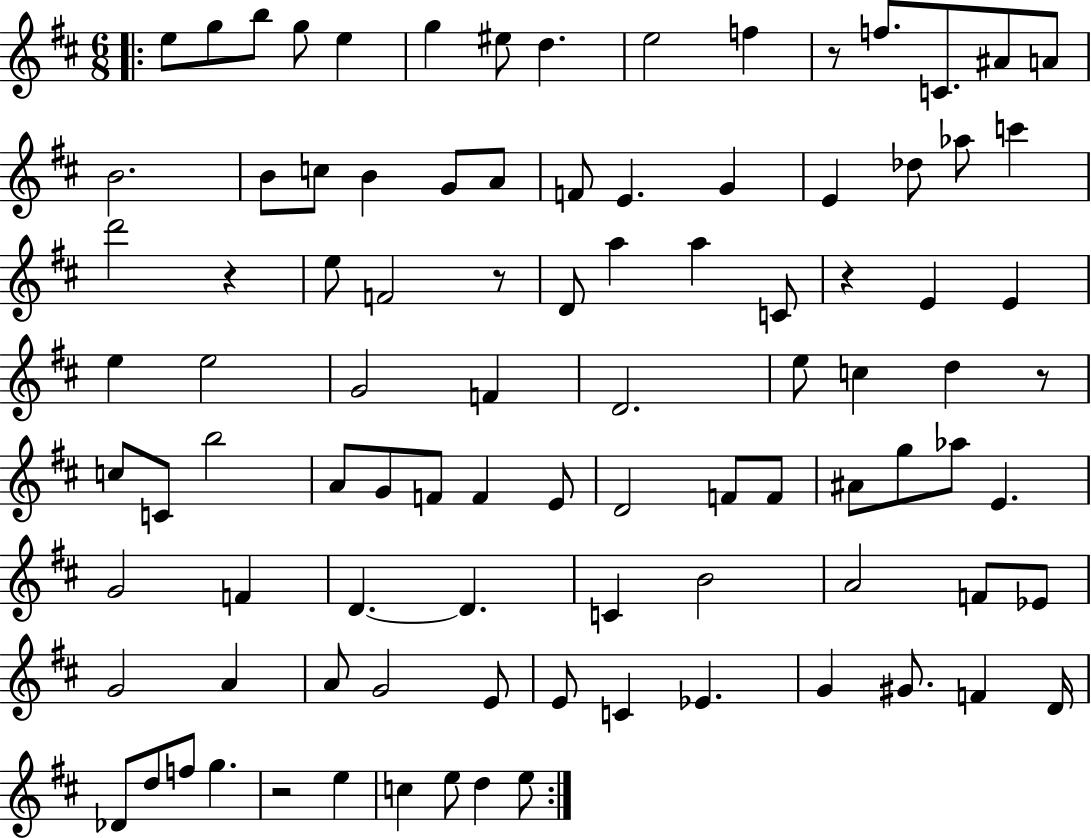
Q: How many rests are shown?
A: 6